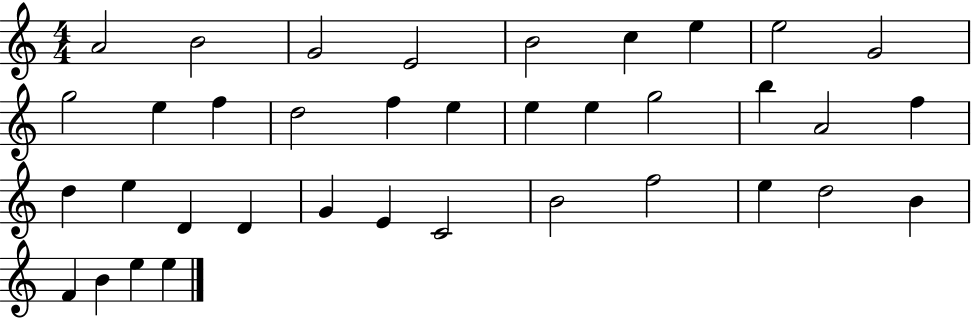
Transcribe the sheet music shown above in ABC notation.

X:1
T:
M:4/4
L:1/8
K:C
A4 B4 | G4 E4 | B4 c2 e2 | e4 G4 |
g4 e2 f2 | d4 f2 e2 | e2 e2 g4 | b2 A4 f2 |
d2 e2 D2 D2 | G2 E2 C4 | B4 f4 | e2 d4 B2 |
F2 B2 e2 e2 |]